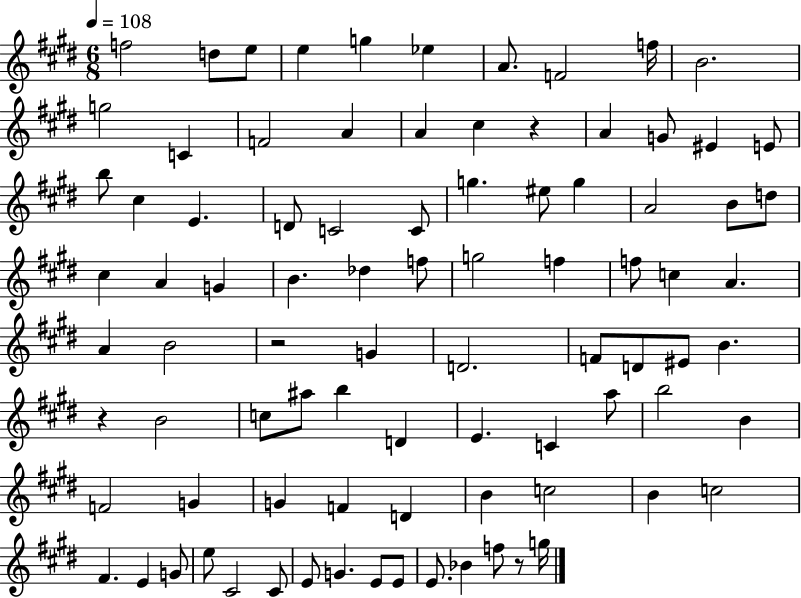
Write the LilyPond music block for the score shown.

{
  \clef treble
  \numericTimeSignature
  \time 6/8
  \key e \major
  \tempo 4 = 108
  f''2 d''8 e''8 | e''4 g''4 ees''4 | a'8. f'2 f''16 | b'2. | \break g''2 c'4 | f'2 a'4 | a'4 cis''4 r4 | a'4 g'8 eis'4 e'8 | \break b''8 cis''4 e'4. | d'8 c'2 c'8 | g''4. eis''8 g''4 | a'2 b'8 d''8 | \break cis''4 a'4 g'4 | b'4. des''4 f''8 | g''2 f''4 | f''8 c''4 a'4. | \break a'4 b'2 | r2 g'4 | d'2. | f'8 d'8 eis'8 b'4. | \break r4 b'2 | c''8 ais''8 b''4 d'4 | e'4. c'4 a''8 | b''2 b'4 | \break f'2 g'4 | g'4 f'4 d'4 | b'4 c''2 | b'4 c''2 | \break fis'4. e'4 g'8 | e''8 cis'2 cis'8 | e'8 g'4. e'8 e'8 | e'8. bes'4 f''8 r8 g''16 | \break \bar "|."
}